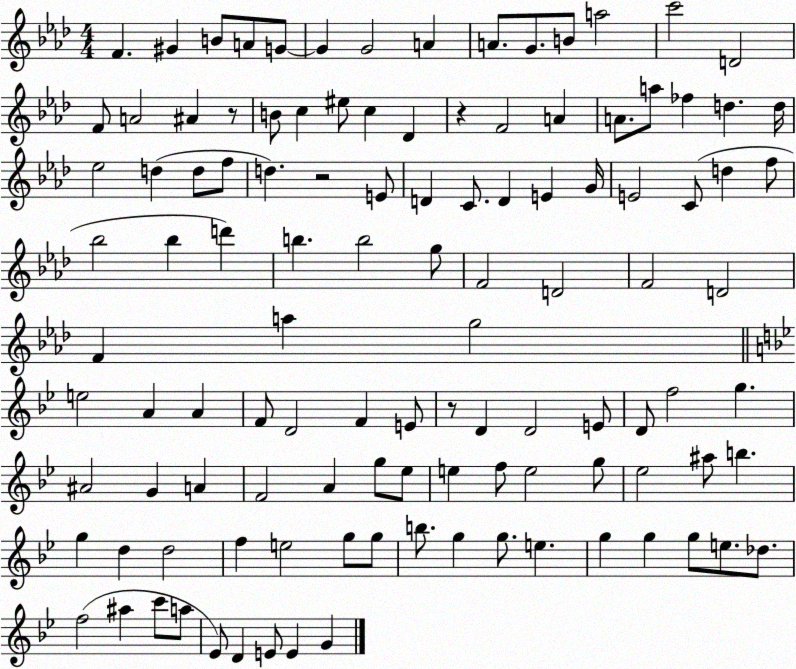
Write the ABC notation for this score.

X:1
T:
M:4/4
L:1/8
K:Ab
F3 ^G2 =B =A =G- | G2 G4 =A2 | =A3/2 G3/2 =B =a4 | c'4 =D4 |
F =A4 ^A2 z | =B c2 ^e c2 D2 | z2 F4 =A2 | =A3/2 =a _f2 =d3 =d/2 |
e4 (=d2 =d f | =d3) z4 =E | =D2 C3/2 =D2 =E2 G/2 | =E4 (C =d2 f |
b4 b2 =d'2) | =b3 =b4 g | F4 =D4 | F4 =D4 |
F2 =a2 g4 ||
K:Bb
=e4 A2 A2 | F D4 F2 =E | z D2 D4 =E | D f4 g3 |
^A4 G2 =A2 | F4 A2 g e | =e2 f =e4 g | e4 ^a =b3 |
g2 d2 d4 | f2 =e4 g g | =b3/2 g2 g3/2 =e3 | g2 g2 g =e3/2 _d3/2 |
(f4 ^a2 c' =a | E) D2 =E =E2 G2 |]